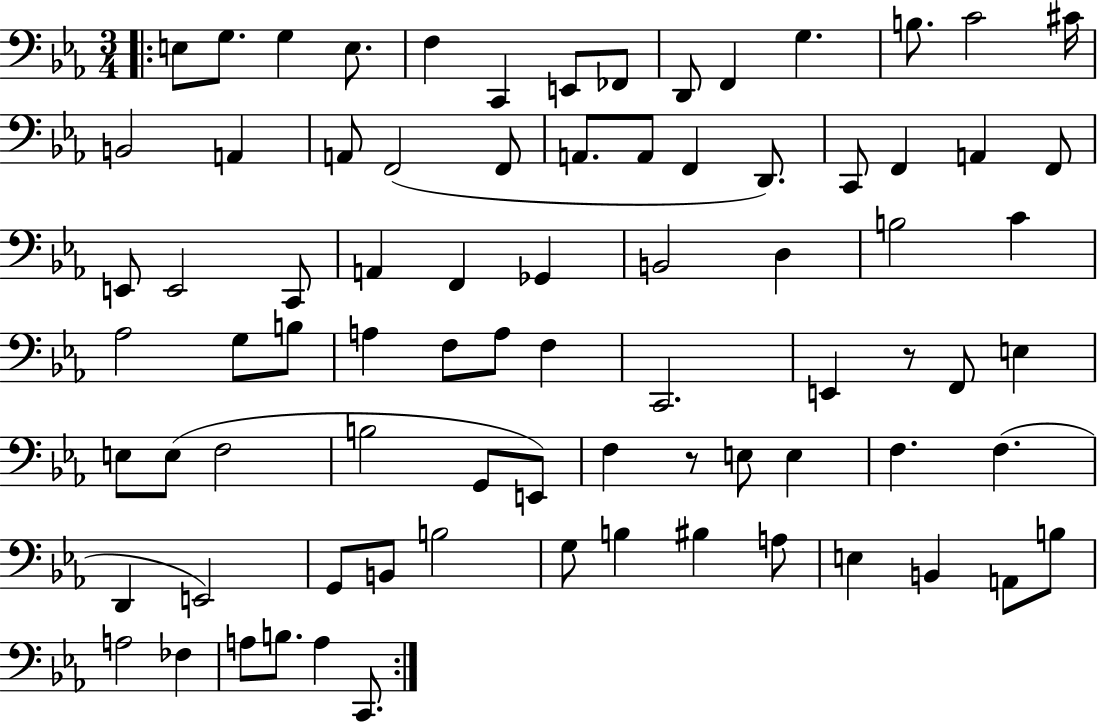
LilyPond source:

{
  \clef bass
  \numericTimeSignature
  \time 3/4
  \key ees \major
  \repeat volta 2 { \bar ".|:" e8 g8. g4 e8. | f4 c,4 e,8 fes,8 | d,8 f,4 g4. | b8. c'2 cis'16 | \break b,2 a,4 | a,8 f,2( f,8 | a,8. a,8 f,4 d,8.) | c,8 f,4 a,4 f,8 | \break e,8 e,2 c,8 | a,4 f,4 ges,4 | b,2 d4 | b2 c'4 | \break aes2 g8 b8 | a4 f8 a8 f4 | c,2. | e,4 r8 f,8 e4 | \break e8 e8( f2 | b2 g,8 e,8) | f4 r8 e8 e4 | f4. f4.( | \break d,4 e,2) | g,8 b,8 b2 | g8 b4 bis4 a8 | e4 b,4 a,8 b8 | \break a2 fes4 | a8 b8. a4 c,8. | }
}